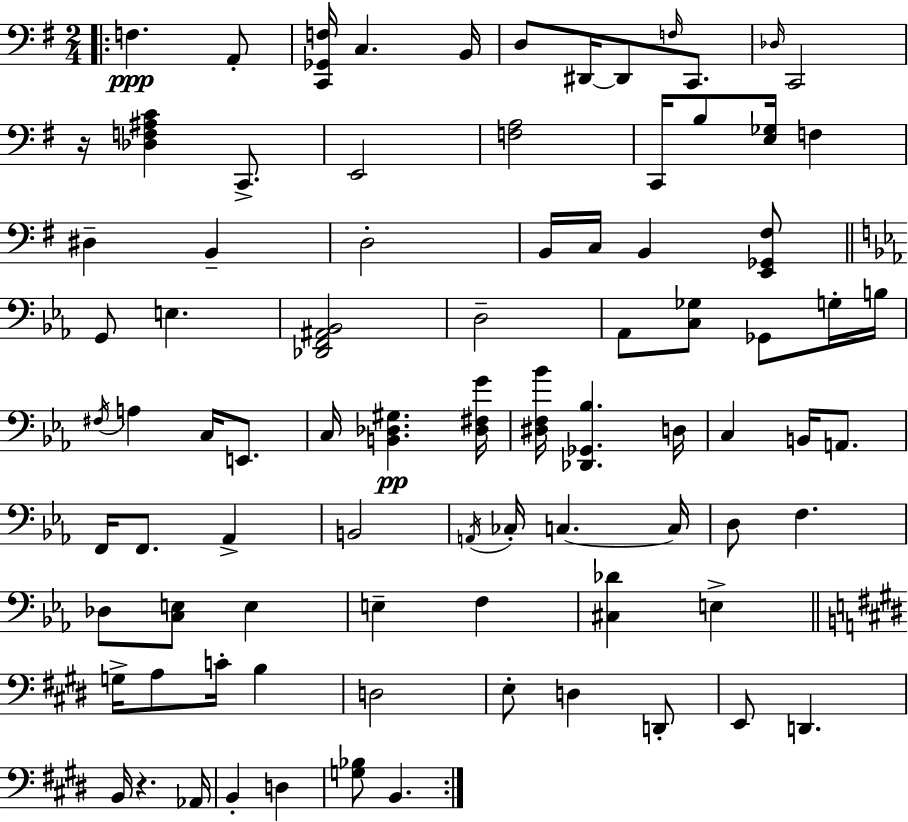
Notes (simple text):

F3/q. A2/e [C2,Gb2,F3]/s C3/q. B2/s D3/e D#2/s D#2/e {F3/s} C2/e. {Db3/s} C2/h R/s [Db3,F3,A#3,C4]/q C2/e. E2/h [F3,A3]/h C2/s B3/e [E3,Gb3]/s F3/q D#3/q B2/q D3/h B2/s C3/s B2/q [E2,Gb2,F#3]/e G2/e E3/q. [Db2,F2,A#2,Bb2]/h D3/h Ab2/e [C3,Gb3]/e Gb2/e G3/s B3/s {F#3/s} A3/q C3/s E2/e. C3/s [B2,Db3,G#3]/q. [Db3,F#3,G4]/s [D#3,F3,Bb4]/s [Db2,Gb2,Bb3]/q. D3/s C3/q B2/s A2/e. F2/s F2/e. Ab2/q B2/h {A2/s} Cb3/s C3/q. C3/s D3/e F3/q. Db3/e [C3,E3]/e E3/q E3/q F3/q [C#3,Db4]/q E3/q G3/s A3/e C4/s B3/q D3/h E3/e D3/q D2/e E2/e D2/q. B2/s R/q. Ab2/s B2/q D3/q [G3,Bb3]/e B2/q.